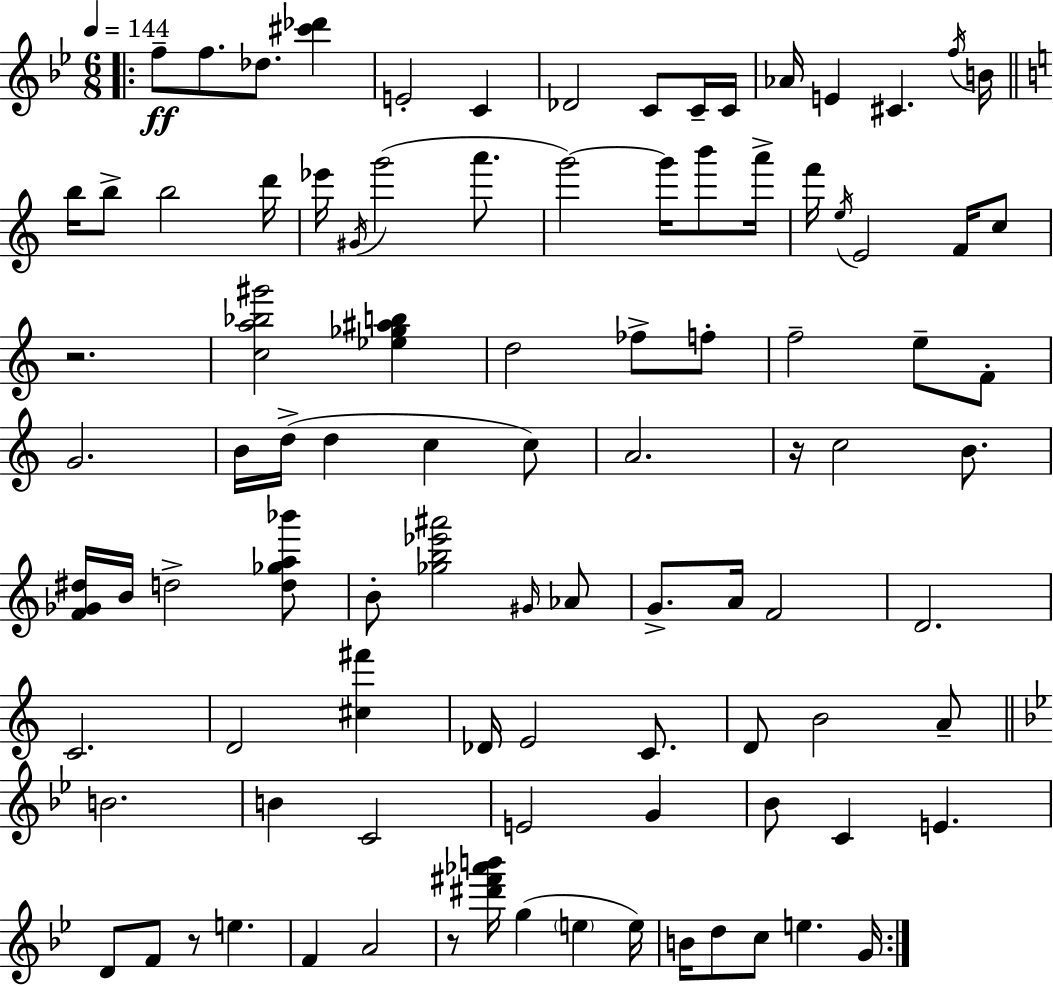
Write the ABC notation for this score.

X:1
T:
M:6/8
L:1/8
Q:1/4=144
K:Bb
|: !ff!!tenuto!f f3/2 _d3/2 [^c'_d']2 | .=E4 C2 | _D4 C !tenuto!C/2 C/2 | _A/2 =E2 ^C3 {/f/2} =B/2 ||
K:C
b/2 !accent!b b4 d'/2 | _e'/2 {/^G/2} (=g'4 a'3/2 | g'4-) g'/2 b' !accent!a'/2 | f'/2 {/e/2} E4 F/2 c |
z6 | [ca_b^g']4 [_e_g^a=b]2 | d4 !accent!_f .=f | !tenuto!f4 !tenuto!e .F |
G6 | B/2 (!accent!d/2 d2 c2 c) | A6 | z/2 c4 B3/2 |
[F_G^d]/2 B/2 !accent!=d4 [=d_ga_b'] | .B [_gb_e'^a']4 {^G/2} _A | !accent!G3/2 A/2 F4 | D6 |
C6 | D4 [^c^f']2 | _D/2 E4 C3/2 | D B4 !tenuto!A ||
K:Bb
=B6 | =B2 C4 | =E4 G2 | B C2 =E3 |
D F z =e3 | F2 A4 | z [^d'^f'_a'=b']/2 (g2 =e2 =e/2) | =B/2 d c =e3 G/2 :|